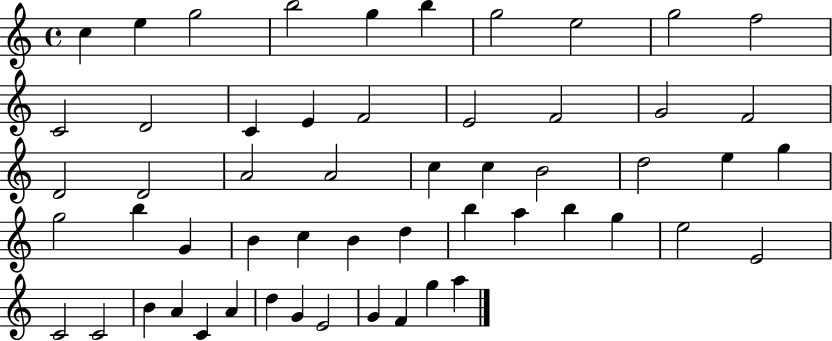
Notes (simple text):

C5/q E5/q G5/h B5/h G5/q B5/q G5/h E5/h G5/h F5/h C4/h D4/h C4/q E4/q F4/h E4/h F4/h G4/h F4/h D4/h D4/h A4/h A4/h C5/q C5/q B4/h D5/h E5/q G5/q G5/h B5/q G4/q B4/q C5/q B4/q D5/q B5/q A5/q B5/q G5/q E5/h E4/h C4/h C4/h B4/q A4/q C4/q A4/q D5/q G4/q E4/h G4/q F4/q G5/q A5/q